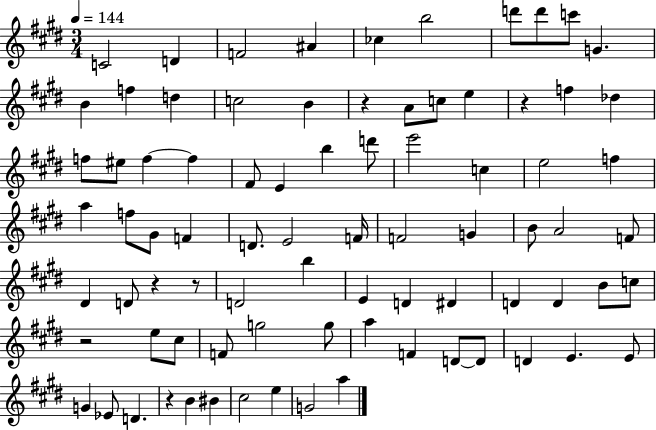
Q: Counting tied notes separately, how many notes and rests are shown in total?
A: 82